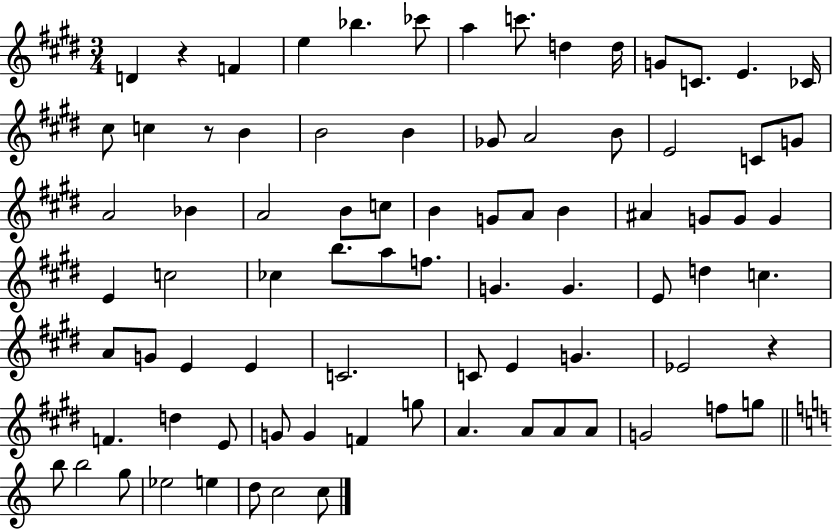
D4/q R/q F4/q E5/q Bb5/q. Cb6/e A5/q C6/e. D5/q D5/s G4/e C4/e. E4/q. Cb4/s C#5/e C5/q R/e B4/q B4/h B4/q Gb4/e A4/h B4/e E4/h C4/e G4/e A4/h Bb4/q A4/h B4/e C5/e B4/q G4/e A4/e B4/q A#4/q G4/e G4/e G4/q E4/q C5/h Cb5/q B5/e. A5/e F5/e. G4/q. G4/q. E4/e D5/q C5/q. A4/e G4/e E4/q E4/q C4/h. C4/e E4/q G4/q. Eb4/h R/q F4/q. D5/q E4/e G4/e G4/q F4/q G5/e A4/q. A4/e A4/e A4/e G4/h F5/e G5/e B5/e B5/h G5/e Eb5/h E5/q D5/e C5/h C5/e